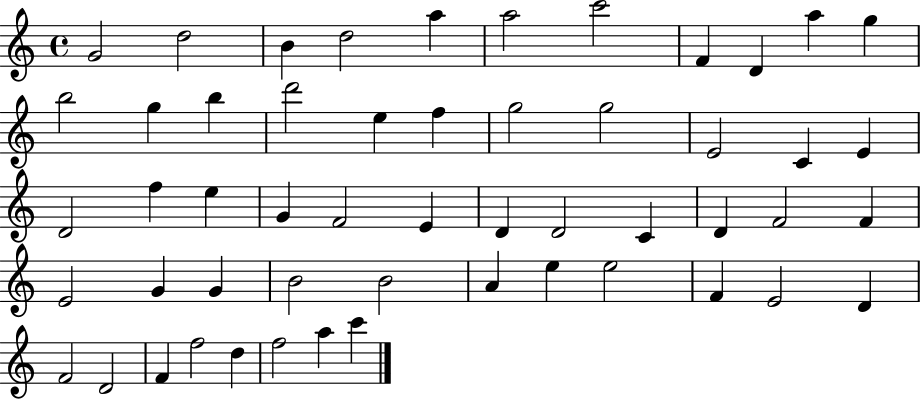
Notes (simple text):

G4/h D5/h B4/q D5/h A5/q A5/h C6/h F4/q D4/q A5/q G5/q B5/h G5/q B5/q D6/h E5/q F5/q G5/h G5/h E4/h C4/q E4/q D4/h F5/q E5/q G4/q F4/h E4/q D4/q D4/h C4/q D4/q F4/h F4/q E4/h G4/q G4/q B4/h B4/h A4/q E5/q E5/h F4/q E4/h D4/q F4/h D4/h F4/q F5/h D5/q F5/h A5/q C6/q